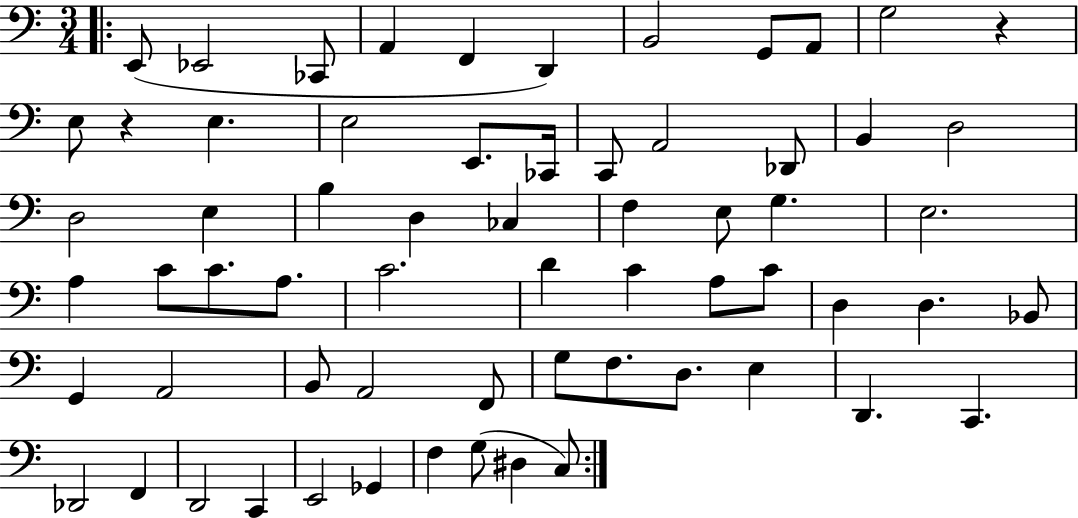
X:1
T:
M:3/4
L:1/8
K:C clef=bass
|: (E,, _E,,4 _C,, | A,,2 F,,2 D,,2) | B,,4 G,, A,, | G,4 z2 |
E, z2 E,3 | E,4 E,,3/2 _C,,/2 | C,, A,,4 _D,, | B,,2 D,4 |
D,4 E,2 | B,2 D,2 _C,2 | F,2 E, G,3 | E,6 |
A,2 C C3/2 A,3/2 | C6 | D2 C2 A, C | D,2 D,3 _B,, |
G,,2 A,,4 | B,, A,,4 F,, | G, F,3/2 D,3/2 E,2 | D,,3 C,,3 |
_D,,4 F,,2 | D,,4 C,,2 | E,,4 _G,,2 | F,2 (G, ^D,2 C,) :|